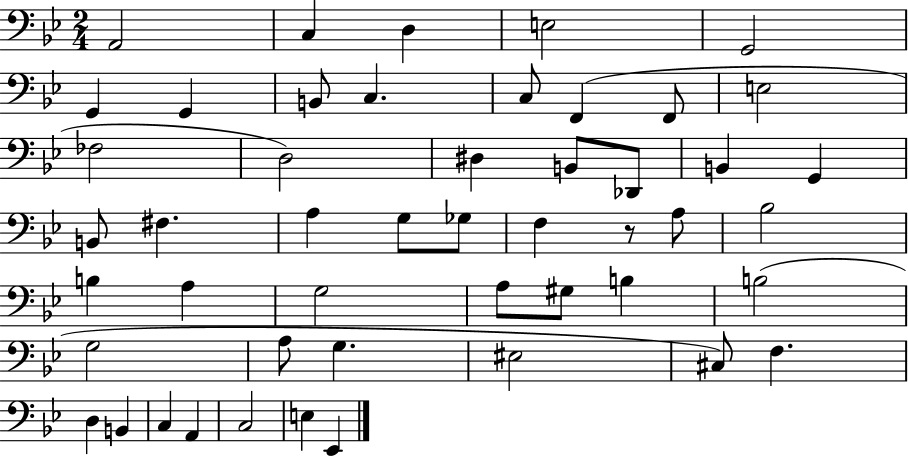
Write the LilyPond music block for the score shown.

{
  \clef bass
  \numericTimeSignature
  \time 2/4
  \key bes \major
  a,2 | c4 d4 | e2 | g,2 | \break g,4 g,4 | b,8 c4. | c8 f,4( f,8 | e2 | \break fes2 | d2) | dis4 b,8 des,8 | b,4 g,4 | \break b,8 fis4. | a4 g8 ges8 | f4 r8 a8 | bes2 | \break b4 a4 | g2 | a8 gis8 b4 | b2( | \break g2 | a8 g4. | eis2 | cis8) f4. | \break d4 b,4 | c4 a,4 | c2 | e4 ees,4 | \break \bar "|."
}